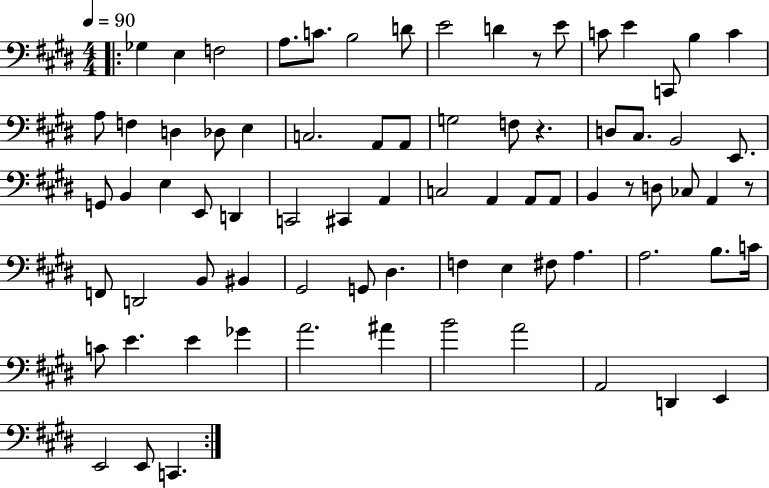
Gb3/q E3/q F3/h A3/e. C4/e. B3/h D4/e E4/h D4/q R/e E4/e C4/e E4/q C2/e B3/q C4/q A3/e F3/q D3/q Db3/e E3/q C3/h. A2/e A2/e G3/h F3/e R/q. D3/e C#3/e. B2/h E2/e. G2/e B2/q E3/q E2/e D2/q C2/h C#2/q A2/q C3/h A2/q A2/e A2/e B2/q R/e D3/e Cb3/e A2/q R/e F2/e D2/h B2/e B#2/q G#2/h G2/e D#3/q. F3/q E3/q F#3/e A3/q. A3/h. B3/e. C4/s C4/e E4/q. E4/q Gb4/q A4/h. A#4/q B4/h A4/h A2/h D2/q E2/q E2/h E2/e C2/q.